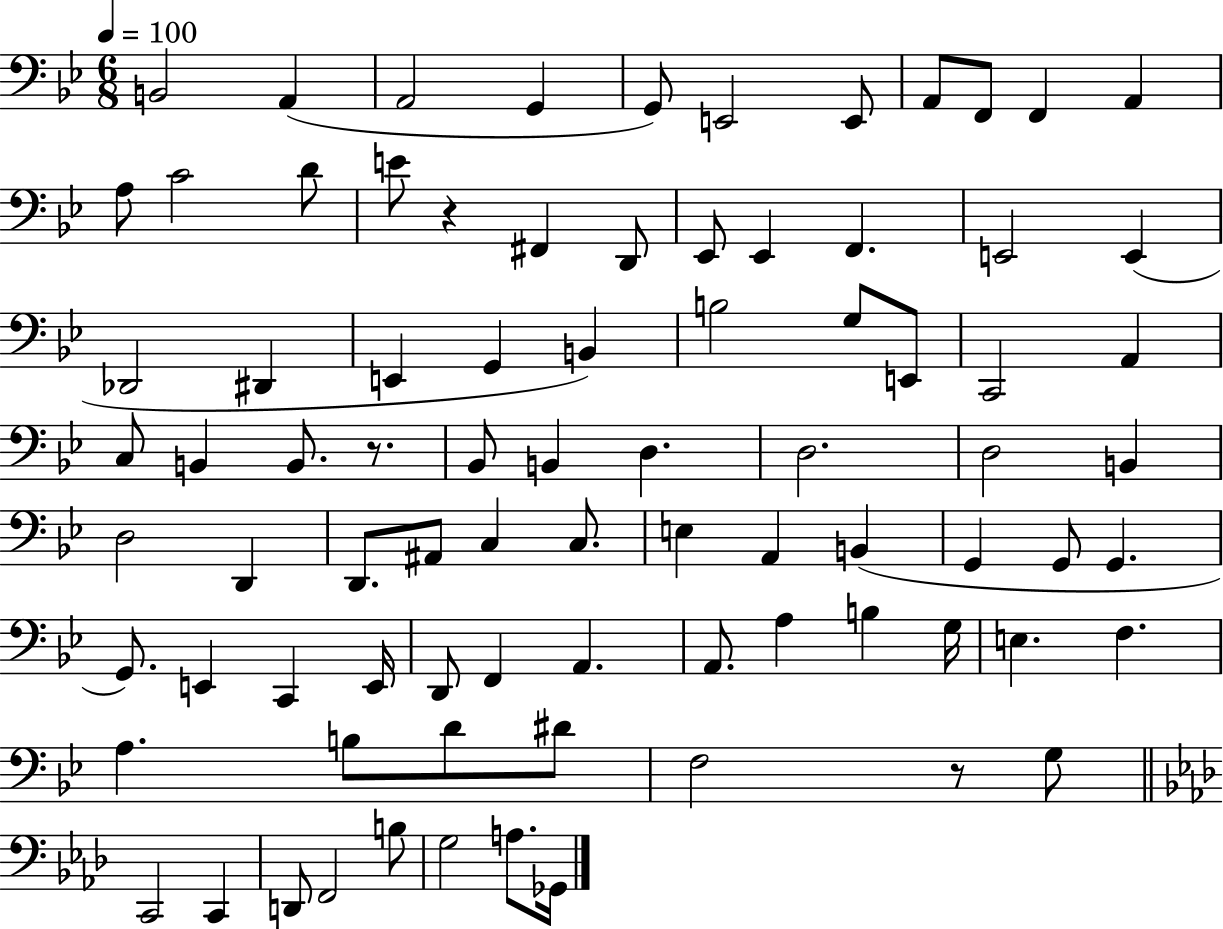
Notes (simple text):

B2/h A2/q A2/h G2/q G2/e E2/h E2/e A2/e F2/e F2/q A2/q A3/e C4/h D4/e E4/e R/q F#2/q D2/e Eb2/e Eb2/q F2/q. E2/h E2/q Db2/h D#2/q E2/q G2/q B2/q B3/h G3/e E2/e C2/h A2/q C3/e B2/q B2/e. R/e. Bb2/e B2/q D3/q. D3/h. D3/h B2/q D3/h D2/q D2/e. A#2/e C3/q C3/e. E3/q A2/q B2/q G2/q G2/e G2/q. G2/e. E2/q C2/q E2/s D2/e F2/q A2/q. A2/e. A3/q B3/q G3/s E3/q. F3/q. A3/q. B3/e D4/e D#4/e F3/h R/e G3/e C2/h C2/q D2/e F2/h B3/e G3/h A3/e. Gb2/s